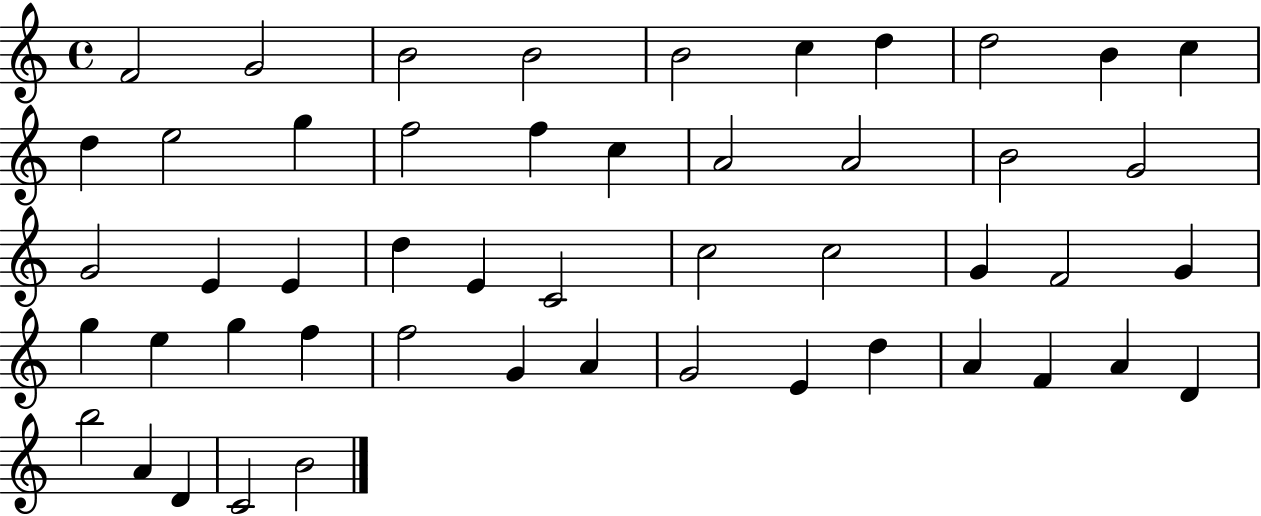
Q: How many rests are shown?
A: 0